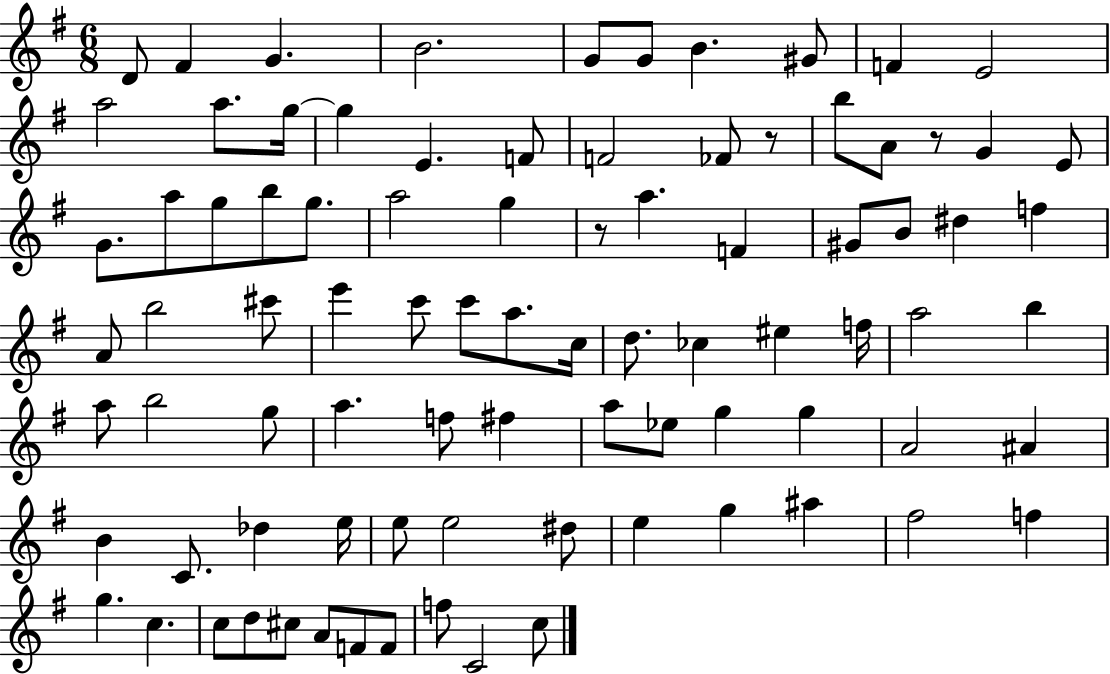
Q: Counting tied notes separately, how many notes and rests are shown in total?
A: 87